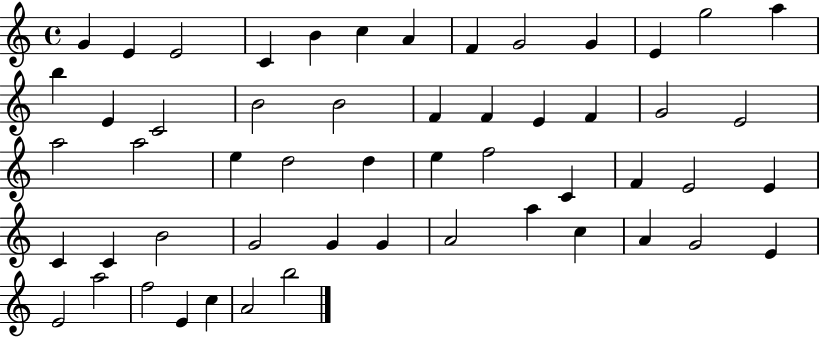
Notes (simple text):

G4/q E4/q E4/h C4/q B4/q C5/q A4/q F4/q G4/h G4/q E4/q G5/h A5/q B5/q E4/q C4/h B4/h B4/h F4/q F4/q E4/q F4/q G4/h E4/h A5/h A5/h E5/q D5/h D5/q E5/q F5/h C4/q F4/q E4/h E4/q C4/q C4/q B4/h G4/h G4/q G4/q A4/h A5/q C5/q A4/q G4/h E4/q E4/h A5/h F5/h E4/q C5/q A4/h B5/h